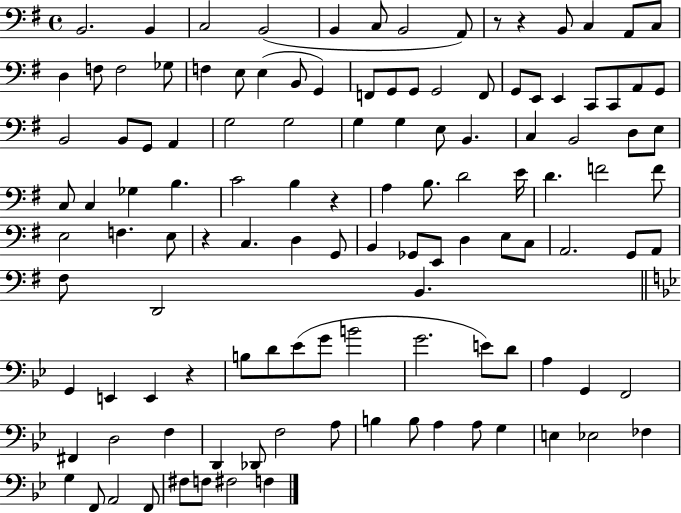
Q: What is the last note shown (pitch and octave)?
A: F3